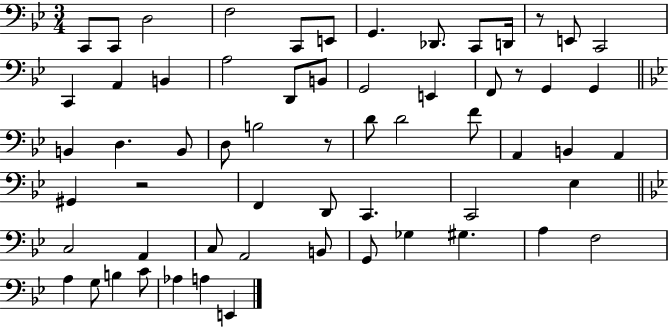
C2/e C2/e D3/h F3/h C2/e E2/e G2/q. Db2/e. C2/e D2/s R/e E2/e C2/h C2/q A2/q B2/q A3/h D2/e B2/e G2/h E2/q F2/e R/e G2/q G2/q B2/q D3/q. B2/e D3/e B3/h R/e D4/e D4/h F4/e A2/q B2/q A2/q G#2/q R/h F2/q D2/e C2/q. C2/h Eb3/q C3/h A2/q C3/e A2/h B2/e G2/e Gb3/q G#3/q. A3/q F3/h A3/q G3/e B3/q C4/e Ab3/q A3/q E2/q